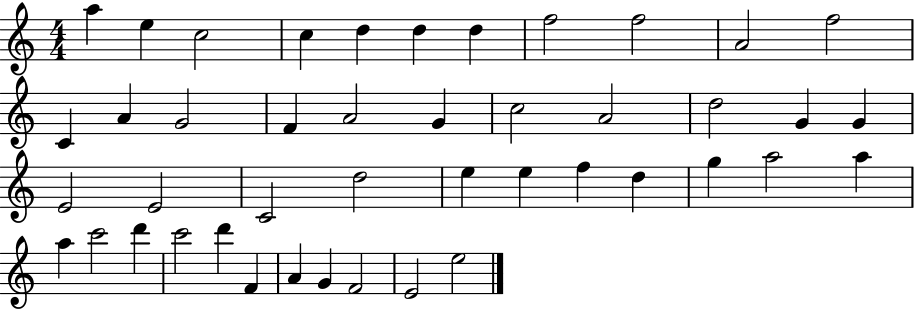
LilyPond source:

{
  \clef treble
  \numericTimeSignature
  \time 4/4
  \key c \major
  a''4 e''4 c''2 | c''4 d''4 d''4 d''4 | f''2 f''2 | a'2 f''2 | \break c'4 a'4 g'2 | f'4 a'2 g'4 | c''2 a'2 | d''2 g'4 g'4 | \break e'2 e'2 | c'2 d''2 | e''4 e''4 f''4 d''4 | g''4 a''2 a''4 | \break a''4 c'''2 d'''4 | c'''2 d'''4 f'4 | a'4 g'4 f'2 | e'2 e''2 | \break \bar "|."
}